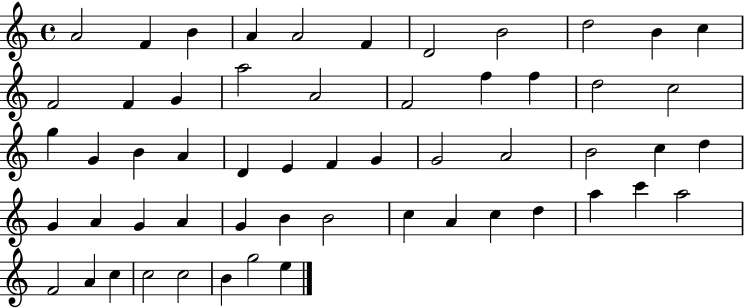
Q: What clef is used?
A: treble